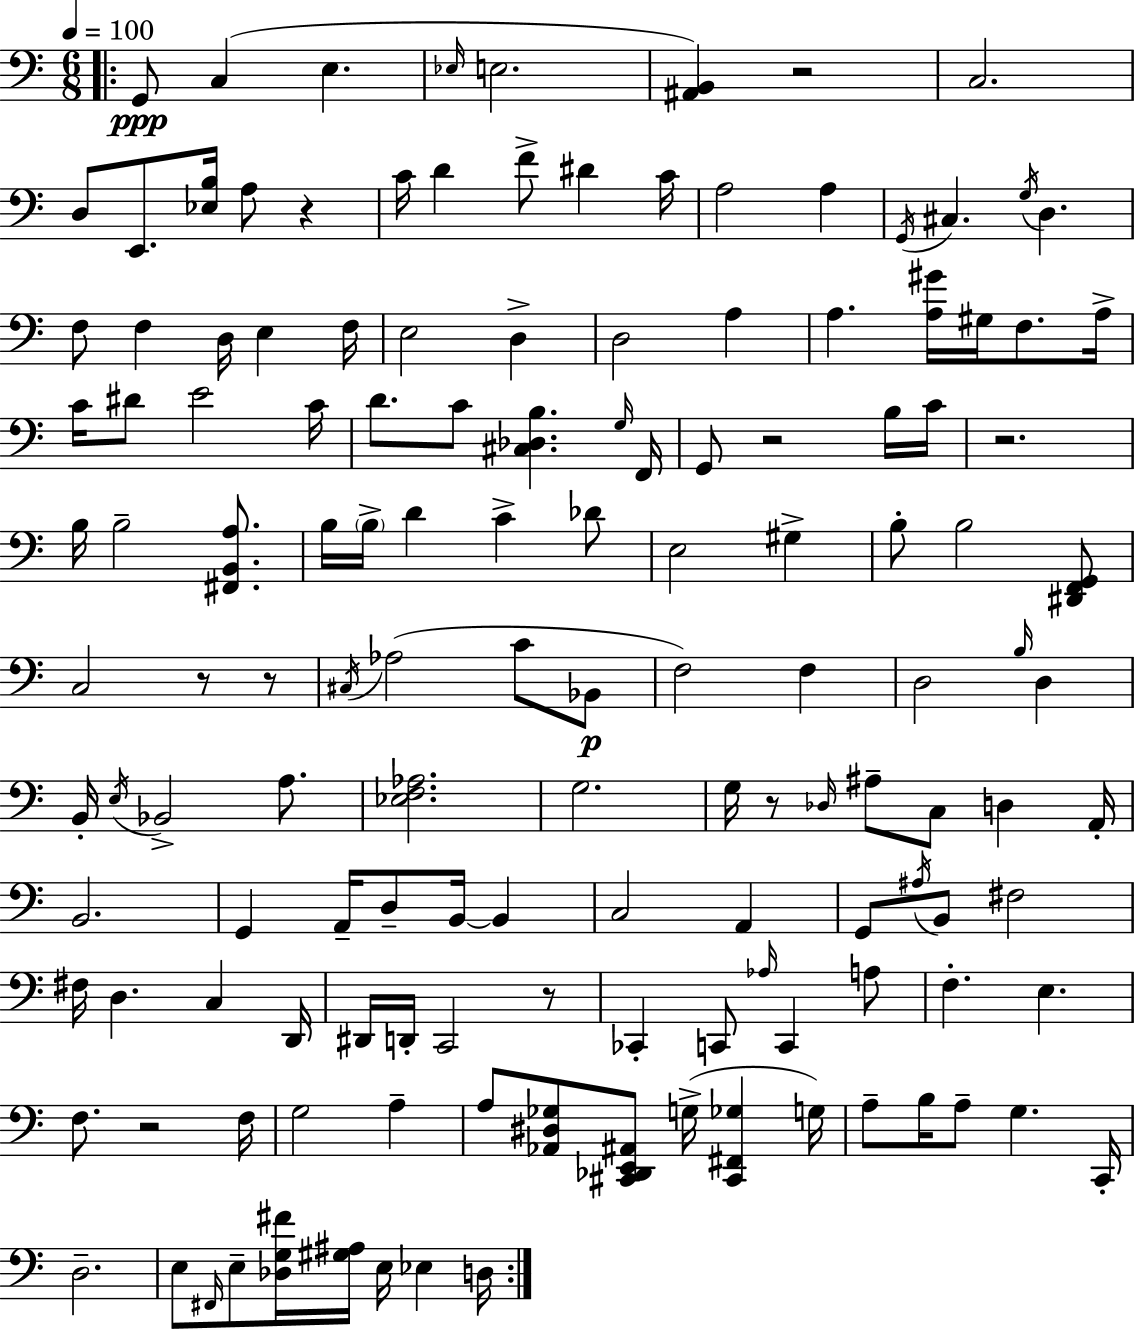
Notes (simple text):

G2/e C3/q E3/q. {Eb3/s} E3/h. [A#2,B2]/q R/h C3/h. D3/e E2/e. [Eb3,B3]/s A3/e R/q C4/s D4/q F4/e D#4/q C4/s A3/h A3/q {G2/s} C#3/q. {G3/s} D3/q. F3/e F3/q D3/s E3/q F3/s E3/h D3/q D3/h A3/q A3/q. [A3,G#4]/s G#3/s F3/e. A3/s C4/s D#4/e E4/h C4/s D4/e. C4/e [C#3,Db3,B3]/q. {G3/s} F2/s G2/e R/h B3/s C4/s R/h. B3/s B3/h [F#2,B2,A3]/e. B3/s B3/s D4/q C4/q Db4/e E3/h G#3/q B3/e B3/h [D#2,F2,G2]/e C3/h R/e R/e {C#3/s} Ab3/h C4/e Bb2/e F3/h F3/q D3/h {B3/s} D3/q B2/s {E3/s} Bb2/h A3/e. [Eb3,F3,Ab3]/h. G3/h. G3/s R/e {Db3/s} A#3/e C3/e D3/q A2/s B2/h. G2/q A2/s D3/e B2/s B2/q C3/h A2/q G2/e {A#3/s} B2/e F#3/h F#3/s D3/q. C3/q D2/s D#2/s D2/s C2/h R/e Cb2/q C2/e {Ab3/s} C2/q A3/e F3/q. E3/q. F3/e. R/h F3/s G3/h A3/q A3/e [Ab2,D#3,Gb3]/e [C#2,Db2,E2,A#2]/e G3/s [C#2,F#2,Gb3]/q G3/s A3/e B3/s A3/e G3/q. C2/s D3/h. E3/e {F#2/s} E3/e [Db3,G3,F#4]/s [G#3,A#3]/s E3/s Eb3/q D3/s